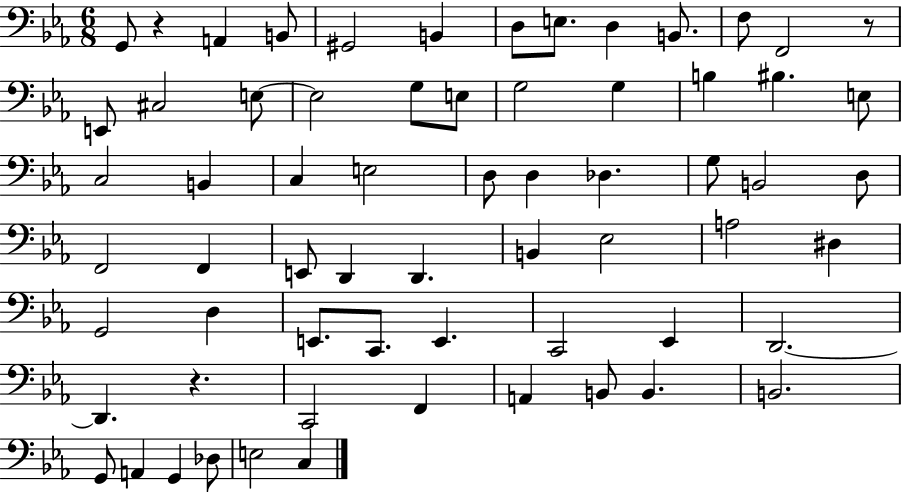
G2/e R/q A2/q B2/e G#2/h B2/q D3/e E3/e. D3/q B2/e. F3/e F2/h R/e E2/e C#3/h E3/e E3/h G3/e E3/e G3/h G3/q B3/q B#3/q. E3/e C3/h B2/q C3/q E3/h D3/e D3/q Db3/q. G3/e B2/h D3/e F2/h F2/q E2/e D2/q D2/q. B2/q Eb3/h A3/h D#3/q G2/h D3/q E2/e. C2/e. E2/q. C2/h Eb2/q D2/h. D2/q. R/q. C2/h F2/q A2/q B2/e B2/q. B2/h. G2/e A2/q G2/q Db3/e E3/h C3/q